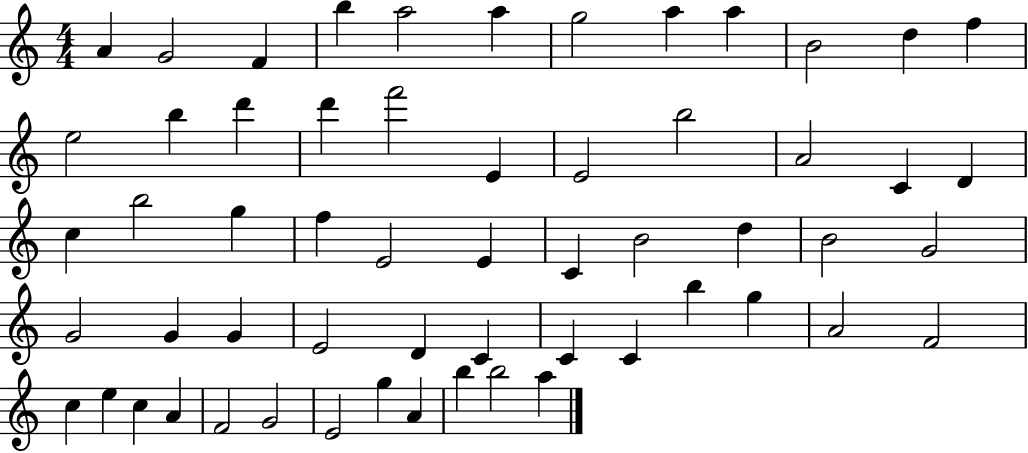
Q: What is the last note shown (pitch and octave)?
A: A5